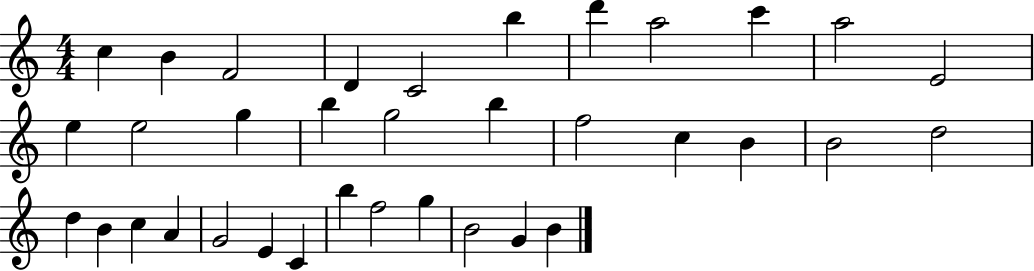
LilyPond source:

{
  \clef treble
  \numericTimeSignature
  \time 4/4
  \key c \major
  c''4 b'4 f'2 | d'4 c'2 b''4 | d'''4 a''2 c'''4 | a''2 e'2 | \break e''4 e''2 g''4 | b''4 g''2 b''4 | f''2 c''4 b'4 | b'2 d''2 | \break d''4 b'4 c''4 a'4 | g'2 e'4 c'4 | b''4 f''2 g''4 | b'2 g'4 b'4 | \break \bar "|."
}